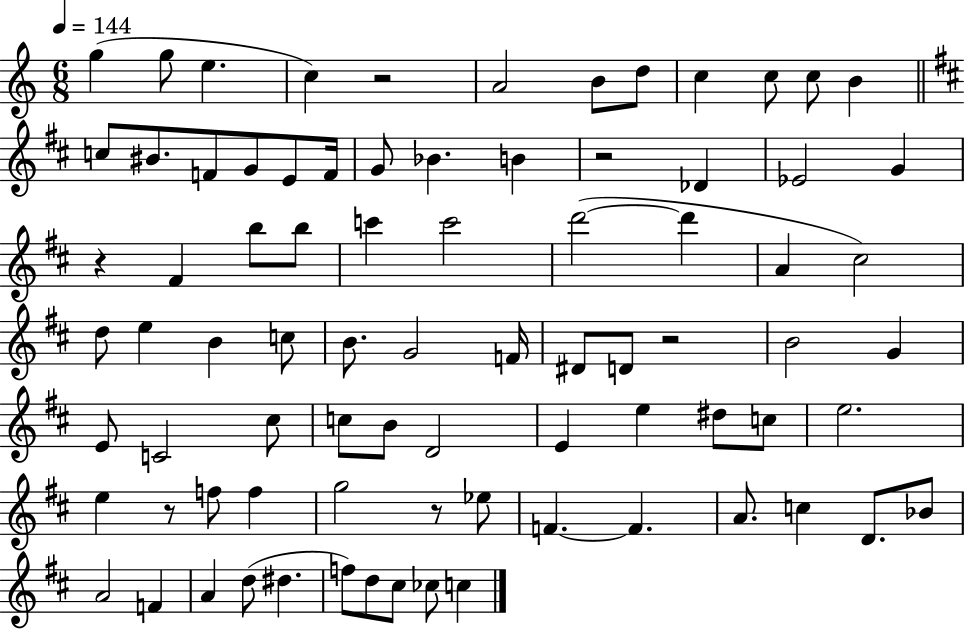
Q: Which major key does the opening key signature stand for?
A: C major